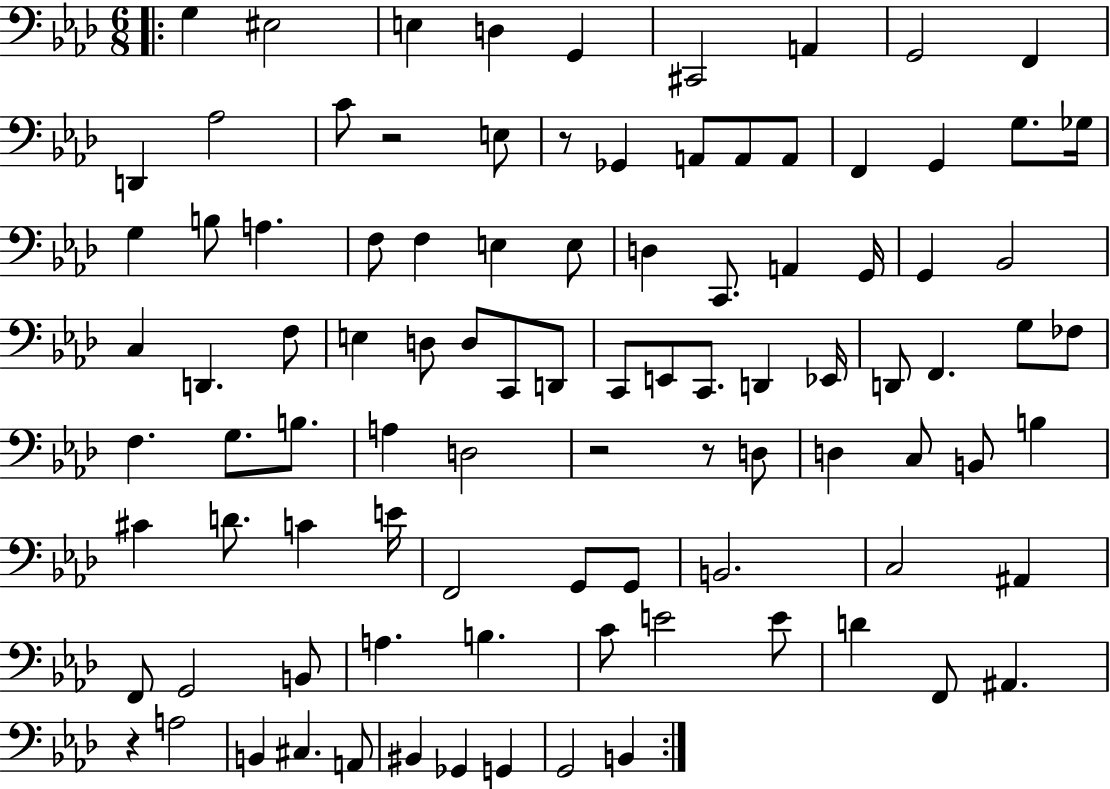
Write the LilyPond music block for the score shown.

{
  \clef bass
  \numericTimeSignature
  \time 6/8
  \key aes \major
  \repeat volta 2 { \bar ".|:" g4 eis2 | e4 d4 g,4 | cis,2 a,4 | g,2 f,4 | \break d,4 aes2 | c'8 r2 e8 | r8 ges,4 a,8 a,8 a,8 | f,4 g,4 g8. ges16 | \break g4 b8 a4. | f8 f4 e4 e8 | d4 c,8. a,4 g,16 | g,4 bes,2 | \break c4 d,4. f8 | e4 d8 d8 c,8 d,8 | c,8 e,8 c,8. d,4 ees,16 | d,8 f,4. g8 fes8 | \break f4. g8. b8. | a4 d2 | r2 r8 d8 | d4 c8 b,8 b4 | \break cis'4 d'8. c'4 e'16 | f,2 g,8 g,8 | b,2. | c2 ais,4 | \break f,8 g,2 b,8 | a4. b4. | c'8 e'2 e'8 | d'4 f,8 ais,4. | \break r4 a2 | b,4 cis4. a,8 | bis,4 ges,4 g,4 | g,2 b,4 | \break }
}